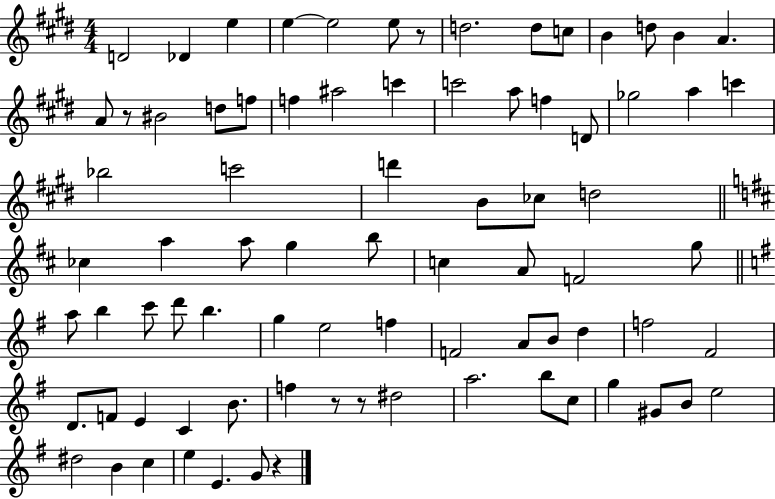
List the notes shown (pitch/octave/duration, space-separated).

D4/h Db4/q E5/q E5/q E5/h E5/e R/e D5/h. D5/e C5/e B4/q D5/e B4/q A4/q. A4/e R/e B#4/h D5/e F5/e F5/q A#5/h C6/q C6/h A5/e F5/q D4/e Gb5/h A5/q C6/q Bb5/h C6/h D6/q B4/e Cb5/e D5/h Cb5/q A5/q A5/e G5/q B5/e C5/q A4/e F4/h G5/e A5/e B5/q C6/e D6/e B5/q. G5/q E5/h F5/q F4/h A4/e B4/e D5/q F5/h F#4/h D4/e. F4/e E4/q C4/q B4/e. F5/q R/e R/e D#5/h A5/h. B5/e C5/e G5/q G#4/e B4/e E5/h D#5/h B4/q C5/q E5/q E4/q. G4/e R/q